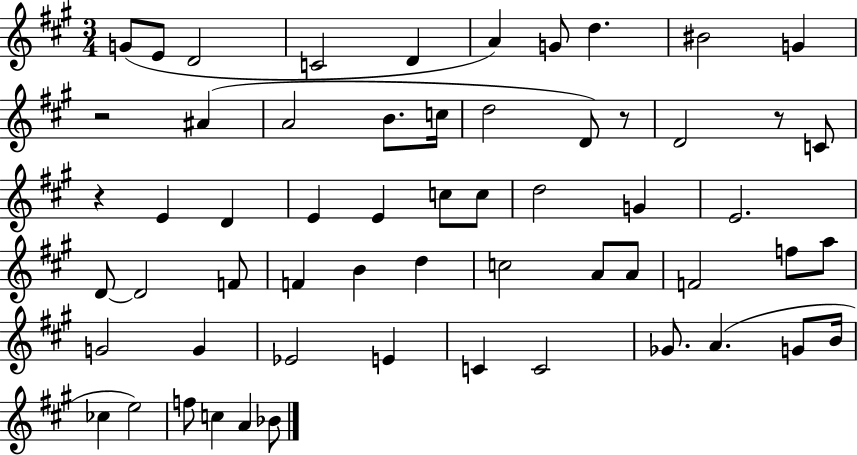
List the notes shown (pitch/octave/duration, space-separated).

G4/e E4/e D4/h C4/h D4/q A4/q G4/e D5/q. B#4/h G4/q R/h A#4/q A4/h B4/e. C5/s D5/h D4/e R/e D4/h R/e C4/e R/q E4/q D4/q E4/q E4/q C5/e C5/e D5/h G4/q E4/h. D4/e D4/h F4/e F4/q B4/q D5/q C5/h A4/e A4/e F4/h F5/e A5/e G4/h G4/q Eb4/h E4/q C4/q C4/h Gb4/e. A4/q. G4/e B4/s Cb5/q E5/h F5/e C5/q A4/q Bb4/e